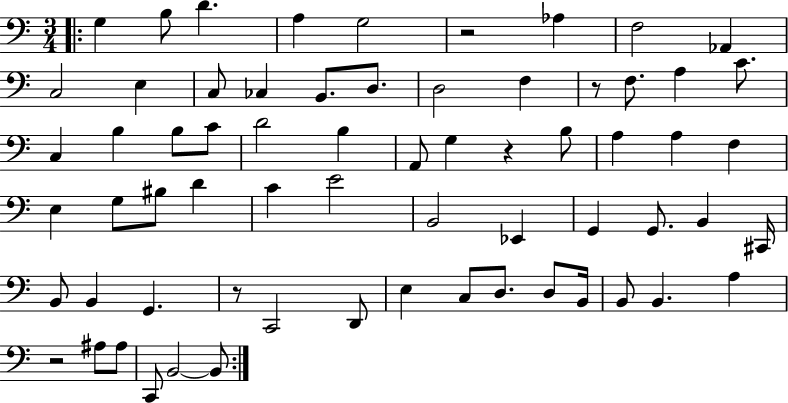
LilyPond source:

{
  \clef bass
  \numericTimeSignature
  \time 3/4
  \key c \major
  \repeat volta 2 { \bar ".|:" g4 b8 d'4. | a4 g2 | r2 aes4 | f2 aes,4 | \break c2 e4 | c8 ces4 b,8. d8. | d2 f4 | r8 f8. a4 c'8. | \break c4 b4 b8 c'8 | d'2 b4 | a,8 g4 r4 b8 | a4 a4 f4 | \break e4 g8 bis8 d'4 | c'4 e'2 | b,2 ees,4 | g,4 g,8. b,4 cis,16 | \break b,8 b,4 g,4. | r8 c,2 d,8 | e4 c8 d8. d8 b,16 | b,8 b,4. a4 | \break r2 ais8 ais8 | c,8 b,2~ b,8 | }
}